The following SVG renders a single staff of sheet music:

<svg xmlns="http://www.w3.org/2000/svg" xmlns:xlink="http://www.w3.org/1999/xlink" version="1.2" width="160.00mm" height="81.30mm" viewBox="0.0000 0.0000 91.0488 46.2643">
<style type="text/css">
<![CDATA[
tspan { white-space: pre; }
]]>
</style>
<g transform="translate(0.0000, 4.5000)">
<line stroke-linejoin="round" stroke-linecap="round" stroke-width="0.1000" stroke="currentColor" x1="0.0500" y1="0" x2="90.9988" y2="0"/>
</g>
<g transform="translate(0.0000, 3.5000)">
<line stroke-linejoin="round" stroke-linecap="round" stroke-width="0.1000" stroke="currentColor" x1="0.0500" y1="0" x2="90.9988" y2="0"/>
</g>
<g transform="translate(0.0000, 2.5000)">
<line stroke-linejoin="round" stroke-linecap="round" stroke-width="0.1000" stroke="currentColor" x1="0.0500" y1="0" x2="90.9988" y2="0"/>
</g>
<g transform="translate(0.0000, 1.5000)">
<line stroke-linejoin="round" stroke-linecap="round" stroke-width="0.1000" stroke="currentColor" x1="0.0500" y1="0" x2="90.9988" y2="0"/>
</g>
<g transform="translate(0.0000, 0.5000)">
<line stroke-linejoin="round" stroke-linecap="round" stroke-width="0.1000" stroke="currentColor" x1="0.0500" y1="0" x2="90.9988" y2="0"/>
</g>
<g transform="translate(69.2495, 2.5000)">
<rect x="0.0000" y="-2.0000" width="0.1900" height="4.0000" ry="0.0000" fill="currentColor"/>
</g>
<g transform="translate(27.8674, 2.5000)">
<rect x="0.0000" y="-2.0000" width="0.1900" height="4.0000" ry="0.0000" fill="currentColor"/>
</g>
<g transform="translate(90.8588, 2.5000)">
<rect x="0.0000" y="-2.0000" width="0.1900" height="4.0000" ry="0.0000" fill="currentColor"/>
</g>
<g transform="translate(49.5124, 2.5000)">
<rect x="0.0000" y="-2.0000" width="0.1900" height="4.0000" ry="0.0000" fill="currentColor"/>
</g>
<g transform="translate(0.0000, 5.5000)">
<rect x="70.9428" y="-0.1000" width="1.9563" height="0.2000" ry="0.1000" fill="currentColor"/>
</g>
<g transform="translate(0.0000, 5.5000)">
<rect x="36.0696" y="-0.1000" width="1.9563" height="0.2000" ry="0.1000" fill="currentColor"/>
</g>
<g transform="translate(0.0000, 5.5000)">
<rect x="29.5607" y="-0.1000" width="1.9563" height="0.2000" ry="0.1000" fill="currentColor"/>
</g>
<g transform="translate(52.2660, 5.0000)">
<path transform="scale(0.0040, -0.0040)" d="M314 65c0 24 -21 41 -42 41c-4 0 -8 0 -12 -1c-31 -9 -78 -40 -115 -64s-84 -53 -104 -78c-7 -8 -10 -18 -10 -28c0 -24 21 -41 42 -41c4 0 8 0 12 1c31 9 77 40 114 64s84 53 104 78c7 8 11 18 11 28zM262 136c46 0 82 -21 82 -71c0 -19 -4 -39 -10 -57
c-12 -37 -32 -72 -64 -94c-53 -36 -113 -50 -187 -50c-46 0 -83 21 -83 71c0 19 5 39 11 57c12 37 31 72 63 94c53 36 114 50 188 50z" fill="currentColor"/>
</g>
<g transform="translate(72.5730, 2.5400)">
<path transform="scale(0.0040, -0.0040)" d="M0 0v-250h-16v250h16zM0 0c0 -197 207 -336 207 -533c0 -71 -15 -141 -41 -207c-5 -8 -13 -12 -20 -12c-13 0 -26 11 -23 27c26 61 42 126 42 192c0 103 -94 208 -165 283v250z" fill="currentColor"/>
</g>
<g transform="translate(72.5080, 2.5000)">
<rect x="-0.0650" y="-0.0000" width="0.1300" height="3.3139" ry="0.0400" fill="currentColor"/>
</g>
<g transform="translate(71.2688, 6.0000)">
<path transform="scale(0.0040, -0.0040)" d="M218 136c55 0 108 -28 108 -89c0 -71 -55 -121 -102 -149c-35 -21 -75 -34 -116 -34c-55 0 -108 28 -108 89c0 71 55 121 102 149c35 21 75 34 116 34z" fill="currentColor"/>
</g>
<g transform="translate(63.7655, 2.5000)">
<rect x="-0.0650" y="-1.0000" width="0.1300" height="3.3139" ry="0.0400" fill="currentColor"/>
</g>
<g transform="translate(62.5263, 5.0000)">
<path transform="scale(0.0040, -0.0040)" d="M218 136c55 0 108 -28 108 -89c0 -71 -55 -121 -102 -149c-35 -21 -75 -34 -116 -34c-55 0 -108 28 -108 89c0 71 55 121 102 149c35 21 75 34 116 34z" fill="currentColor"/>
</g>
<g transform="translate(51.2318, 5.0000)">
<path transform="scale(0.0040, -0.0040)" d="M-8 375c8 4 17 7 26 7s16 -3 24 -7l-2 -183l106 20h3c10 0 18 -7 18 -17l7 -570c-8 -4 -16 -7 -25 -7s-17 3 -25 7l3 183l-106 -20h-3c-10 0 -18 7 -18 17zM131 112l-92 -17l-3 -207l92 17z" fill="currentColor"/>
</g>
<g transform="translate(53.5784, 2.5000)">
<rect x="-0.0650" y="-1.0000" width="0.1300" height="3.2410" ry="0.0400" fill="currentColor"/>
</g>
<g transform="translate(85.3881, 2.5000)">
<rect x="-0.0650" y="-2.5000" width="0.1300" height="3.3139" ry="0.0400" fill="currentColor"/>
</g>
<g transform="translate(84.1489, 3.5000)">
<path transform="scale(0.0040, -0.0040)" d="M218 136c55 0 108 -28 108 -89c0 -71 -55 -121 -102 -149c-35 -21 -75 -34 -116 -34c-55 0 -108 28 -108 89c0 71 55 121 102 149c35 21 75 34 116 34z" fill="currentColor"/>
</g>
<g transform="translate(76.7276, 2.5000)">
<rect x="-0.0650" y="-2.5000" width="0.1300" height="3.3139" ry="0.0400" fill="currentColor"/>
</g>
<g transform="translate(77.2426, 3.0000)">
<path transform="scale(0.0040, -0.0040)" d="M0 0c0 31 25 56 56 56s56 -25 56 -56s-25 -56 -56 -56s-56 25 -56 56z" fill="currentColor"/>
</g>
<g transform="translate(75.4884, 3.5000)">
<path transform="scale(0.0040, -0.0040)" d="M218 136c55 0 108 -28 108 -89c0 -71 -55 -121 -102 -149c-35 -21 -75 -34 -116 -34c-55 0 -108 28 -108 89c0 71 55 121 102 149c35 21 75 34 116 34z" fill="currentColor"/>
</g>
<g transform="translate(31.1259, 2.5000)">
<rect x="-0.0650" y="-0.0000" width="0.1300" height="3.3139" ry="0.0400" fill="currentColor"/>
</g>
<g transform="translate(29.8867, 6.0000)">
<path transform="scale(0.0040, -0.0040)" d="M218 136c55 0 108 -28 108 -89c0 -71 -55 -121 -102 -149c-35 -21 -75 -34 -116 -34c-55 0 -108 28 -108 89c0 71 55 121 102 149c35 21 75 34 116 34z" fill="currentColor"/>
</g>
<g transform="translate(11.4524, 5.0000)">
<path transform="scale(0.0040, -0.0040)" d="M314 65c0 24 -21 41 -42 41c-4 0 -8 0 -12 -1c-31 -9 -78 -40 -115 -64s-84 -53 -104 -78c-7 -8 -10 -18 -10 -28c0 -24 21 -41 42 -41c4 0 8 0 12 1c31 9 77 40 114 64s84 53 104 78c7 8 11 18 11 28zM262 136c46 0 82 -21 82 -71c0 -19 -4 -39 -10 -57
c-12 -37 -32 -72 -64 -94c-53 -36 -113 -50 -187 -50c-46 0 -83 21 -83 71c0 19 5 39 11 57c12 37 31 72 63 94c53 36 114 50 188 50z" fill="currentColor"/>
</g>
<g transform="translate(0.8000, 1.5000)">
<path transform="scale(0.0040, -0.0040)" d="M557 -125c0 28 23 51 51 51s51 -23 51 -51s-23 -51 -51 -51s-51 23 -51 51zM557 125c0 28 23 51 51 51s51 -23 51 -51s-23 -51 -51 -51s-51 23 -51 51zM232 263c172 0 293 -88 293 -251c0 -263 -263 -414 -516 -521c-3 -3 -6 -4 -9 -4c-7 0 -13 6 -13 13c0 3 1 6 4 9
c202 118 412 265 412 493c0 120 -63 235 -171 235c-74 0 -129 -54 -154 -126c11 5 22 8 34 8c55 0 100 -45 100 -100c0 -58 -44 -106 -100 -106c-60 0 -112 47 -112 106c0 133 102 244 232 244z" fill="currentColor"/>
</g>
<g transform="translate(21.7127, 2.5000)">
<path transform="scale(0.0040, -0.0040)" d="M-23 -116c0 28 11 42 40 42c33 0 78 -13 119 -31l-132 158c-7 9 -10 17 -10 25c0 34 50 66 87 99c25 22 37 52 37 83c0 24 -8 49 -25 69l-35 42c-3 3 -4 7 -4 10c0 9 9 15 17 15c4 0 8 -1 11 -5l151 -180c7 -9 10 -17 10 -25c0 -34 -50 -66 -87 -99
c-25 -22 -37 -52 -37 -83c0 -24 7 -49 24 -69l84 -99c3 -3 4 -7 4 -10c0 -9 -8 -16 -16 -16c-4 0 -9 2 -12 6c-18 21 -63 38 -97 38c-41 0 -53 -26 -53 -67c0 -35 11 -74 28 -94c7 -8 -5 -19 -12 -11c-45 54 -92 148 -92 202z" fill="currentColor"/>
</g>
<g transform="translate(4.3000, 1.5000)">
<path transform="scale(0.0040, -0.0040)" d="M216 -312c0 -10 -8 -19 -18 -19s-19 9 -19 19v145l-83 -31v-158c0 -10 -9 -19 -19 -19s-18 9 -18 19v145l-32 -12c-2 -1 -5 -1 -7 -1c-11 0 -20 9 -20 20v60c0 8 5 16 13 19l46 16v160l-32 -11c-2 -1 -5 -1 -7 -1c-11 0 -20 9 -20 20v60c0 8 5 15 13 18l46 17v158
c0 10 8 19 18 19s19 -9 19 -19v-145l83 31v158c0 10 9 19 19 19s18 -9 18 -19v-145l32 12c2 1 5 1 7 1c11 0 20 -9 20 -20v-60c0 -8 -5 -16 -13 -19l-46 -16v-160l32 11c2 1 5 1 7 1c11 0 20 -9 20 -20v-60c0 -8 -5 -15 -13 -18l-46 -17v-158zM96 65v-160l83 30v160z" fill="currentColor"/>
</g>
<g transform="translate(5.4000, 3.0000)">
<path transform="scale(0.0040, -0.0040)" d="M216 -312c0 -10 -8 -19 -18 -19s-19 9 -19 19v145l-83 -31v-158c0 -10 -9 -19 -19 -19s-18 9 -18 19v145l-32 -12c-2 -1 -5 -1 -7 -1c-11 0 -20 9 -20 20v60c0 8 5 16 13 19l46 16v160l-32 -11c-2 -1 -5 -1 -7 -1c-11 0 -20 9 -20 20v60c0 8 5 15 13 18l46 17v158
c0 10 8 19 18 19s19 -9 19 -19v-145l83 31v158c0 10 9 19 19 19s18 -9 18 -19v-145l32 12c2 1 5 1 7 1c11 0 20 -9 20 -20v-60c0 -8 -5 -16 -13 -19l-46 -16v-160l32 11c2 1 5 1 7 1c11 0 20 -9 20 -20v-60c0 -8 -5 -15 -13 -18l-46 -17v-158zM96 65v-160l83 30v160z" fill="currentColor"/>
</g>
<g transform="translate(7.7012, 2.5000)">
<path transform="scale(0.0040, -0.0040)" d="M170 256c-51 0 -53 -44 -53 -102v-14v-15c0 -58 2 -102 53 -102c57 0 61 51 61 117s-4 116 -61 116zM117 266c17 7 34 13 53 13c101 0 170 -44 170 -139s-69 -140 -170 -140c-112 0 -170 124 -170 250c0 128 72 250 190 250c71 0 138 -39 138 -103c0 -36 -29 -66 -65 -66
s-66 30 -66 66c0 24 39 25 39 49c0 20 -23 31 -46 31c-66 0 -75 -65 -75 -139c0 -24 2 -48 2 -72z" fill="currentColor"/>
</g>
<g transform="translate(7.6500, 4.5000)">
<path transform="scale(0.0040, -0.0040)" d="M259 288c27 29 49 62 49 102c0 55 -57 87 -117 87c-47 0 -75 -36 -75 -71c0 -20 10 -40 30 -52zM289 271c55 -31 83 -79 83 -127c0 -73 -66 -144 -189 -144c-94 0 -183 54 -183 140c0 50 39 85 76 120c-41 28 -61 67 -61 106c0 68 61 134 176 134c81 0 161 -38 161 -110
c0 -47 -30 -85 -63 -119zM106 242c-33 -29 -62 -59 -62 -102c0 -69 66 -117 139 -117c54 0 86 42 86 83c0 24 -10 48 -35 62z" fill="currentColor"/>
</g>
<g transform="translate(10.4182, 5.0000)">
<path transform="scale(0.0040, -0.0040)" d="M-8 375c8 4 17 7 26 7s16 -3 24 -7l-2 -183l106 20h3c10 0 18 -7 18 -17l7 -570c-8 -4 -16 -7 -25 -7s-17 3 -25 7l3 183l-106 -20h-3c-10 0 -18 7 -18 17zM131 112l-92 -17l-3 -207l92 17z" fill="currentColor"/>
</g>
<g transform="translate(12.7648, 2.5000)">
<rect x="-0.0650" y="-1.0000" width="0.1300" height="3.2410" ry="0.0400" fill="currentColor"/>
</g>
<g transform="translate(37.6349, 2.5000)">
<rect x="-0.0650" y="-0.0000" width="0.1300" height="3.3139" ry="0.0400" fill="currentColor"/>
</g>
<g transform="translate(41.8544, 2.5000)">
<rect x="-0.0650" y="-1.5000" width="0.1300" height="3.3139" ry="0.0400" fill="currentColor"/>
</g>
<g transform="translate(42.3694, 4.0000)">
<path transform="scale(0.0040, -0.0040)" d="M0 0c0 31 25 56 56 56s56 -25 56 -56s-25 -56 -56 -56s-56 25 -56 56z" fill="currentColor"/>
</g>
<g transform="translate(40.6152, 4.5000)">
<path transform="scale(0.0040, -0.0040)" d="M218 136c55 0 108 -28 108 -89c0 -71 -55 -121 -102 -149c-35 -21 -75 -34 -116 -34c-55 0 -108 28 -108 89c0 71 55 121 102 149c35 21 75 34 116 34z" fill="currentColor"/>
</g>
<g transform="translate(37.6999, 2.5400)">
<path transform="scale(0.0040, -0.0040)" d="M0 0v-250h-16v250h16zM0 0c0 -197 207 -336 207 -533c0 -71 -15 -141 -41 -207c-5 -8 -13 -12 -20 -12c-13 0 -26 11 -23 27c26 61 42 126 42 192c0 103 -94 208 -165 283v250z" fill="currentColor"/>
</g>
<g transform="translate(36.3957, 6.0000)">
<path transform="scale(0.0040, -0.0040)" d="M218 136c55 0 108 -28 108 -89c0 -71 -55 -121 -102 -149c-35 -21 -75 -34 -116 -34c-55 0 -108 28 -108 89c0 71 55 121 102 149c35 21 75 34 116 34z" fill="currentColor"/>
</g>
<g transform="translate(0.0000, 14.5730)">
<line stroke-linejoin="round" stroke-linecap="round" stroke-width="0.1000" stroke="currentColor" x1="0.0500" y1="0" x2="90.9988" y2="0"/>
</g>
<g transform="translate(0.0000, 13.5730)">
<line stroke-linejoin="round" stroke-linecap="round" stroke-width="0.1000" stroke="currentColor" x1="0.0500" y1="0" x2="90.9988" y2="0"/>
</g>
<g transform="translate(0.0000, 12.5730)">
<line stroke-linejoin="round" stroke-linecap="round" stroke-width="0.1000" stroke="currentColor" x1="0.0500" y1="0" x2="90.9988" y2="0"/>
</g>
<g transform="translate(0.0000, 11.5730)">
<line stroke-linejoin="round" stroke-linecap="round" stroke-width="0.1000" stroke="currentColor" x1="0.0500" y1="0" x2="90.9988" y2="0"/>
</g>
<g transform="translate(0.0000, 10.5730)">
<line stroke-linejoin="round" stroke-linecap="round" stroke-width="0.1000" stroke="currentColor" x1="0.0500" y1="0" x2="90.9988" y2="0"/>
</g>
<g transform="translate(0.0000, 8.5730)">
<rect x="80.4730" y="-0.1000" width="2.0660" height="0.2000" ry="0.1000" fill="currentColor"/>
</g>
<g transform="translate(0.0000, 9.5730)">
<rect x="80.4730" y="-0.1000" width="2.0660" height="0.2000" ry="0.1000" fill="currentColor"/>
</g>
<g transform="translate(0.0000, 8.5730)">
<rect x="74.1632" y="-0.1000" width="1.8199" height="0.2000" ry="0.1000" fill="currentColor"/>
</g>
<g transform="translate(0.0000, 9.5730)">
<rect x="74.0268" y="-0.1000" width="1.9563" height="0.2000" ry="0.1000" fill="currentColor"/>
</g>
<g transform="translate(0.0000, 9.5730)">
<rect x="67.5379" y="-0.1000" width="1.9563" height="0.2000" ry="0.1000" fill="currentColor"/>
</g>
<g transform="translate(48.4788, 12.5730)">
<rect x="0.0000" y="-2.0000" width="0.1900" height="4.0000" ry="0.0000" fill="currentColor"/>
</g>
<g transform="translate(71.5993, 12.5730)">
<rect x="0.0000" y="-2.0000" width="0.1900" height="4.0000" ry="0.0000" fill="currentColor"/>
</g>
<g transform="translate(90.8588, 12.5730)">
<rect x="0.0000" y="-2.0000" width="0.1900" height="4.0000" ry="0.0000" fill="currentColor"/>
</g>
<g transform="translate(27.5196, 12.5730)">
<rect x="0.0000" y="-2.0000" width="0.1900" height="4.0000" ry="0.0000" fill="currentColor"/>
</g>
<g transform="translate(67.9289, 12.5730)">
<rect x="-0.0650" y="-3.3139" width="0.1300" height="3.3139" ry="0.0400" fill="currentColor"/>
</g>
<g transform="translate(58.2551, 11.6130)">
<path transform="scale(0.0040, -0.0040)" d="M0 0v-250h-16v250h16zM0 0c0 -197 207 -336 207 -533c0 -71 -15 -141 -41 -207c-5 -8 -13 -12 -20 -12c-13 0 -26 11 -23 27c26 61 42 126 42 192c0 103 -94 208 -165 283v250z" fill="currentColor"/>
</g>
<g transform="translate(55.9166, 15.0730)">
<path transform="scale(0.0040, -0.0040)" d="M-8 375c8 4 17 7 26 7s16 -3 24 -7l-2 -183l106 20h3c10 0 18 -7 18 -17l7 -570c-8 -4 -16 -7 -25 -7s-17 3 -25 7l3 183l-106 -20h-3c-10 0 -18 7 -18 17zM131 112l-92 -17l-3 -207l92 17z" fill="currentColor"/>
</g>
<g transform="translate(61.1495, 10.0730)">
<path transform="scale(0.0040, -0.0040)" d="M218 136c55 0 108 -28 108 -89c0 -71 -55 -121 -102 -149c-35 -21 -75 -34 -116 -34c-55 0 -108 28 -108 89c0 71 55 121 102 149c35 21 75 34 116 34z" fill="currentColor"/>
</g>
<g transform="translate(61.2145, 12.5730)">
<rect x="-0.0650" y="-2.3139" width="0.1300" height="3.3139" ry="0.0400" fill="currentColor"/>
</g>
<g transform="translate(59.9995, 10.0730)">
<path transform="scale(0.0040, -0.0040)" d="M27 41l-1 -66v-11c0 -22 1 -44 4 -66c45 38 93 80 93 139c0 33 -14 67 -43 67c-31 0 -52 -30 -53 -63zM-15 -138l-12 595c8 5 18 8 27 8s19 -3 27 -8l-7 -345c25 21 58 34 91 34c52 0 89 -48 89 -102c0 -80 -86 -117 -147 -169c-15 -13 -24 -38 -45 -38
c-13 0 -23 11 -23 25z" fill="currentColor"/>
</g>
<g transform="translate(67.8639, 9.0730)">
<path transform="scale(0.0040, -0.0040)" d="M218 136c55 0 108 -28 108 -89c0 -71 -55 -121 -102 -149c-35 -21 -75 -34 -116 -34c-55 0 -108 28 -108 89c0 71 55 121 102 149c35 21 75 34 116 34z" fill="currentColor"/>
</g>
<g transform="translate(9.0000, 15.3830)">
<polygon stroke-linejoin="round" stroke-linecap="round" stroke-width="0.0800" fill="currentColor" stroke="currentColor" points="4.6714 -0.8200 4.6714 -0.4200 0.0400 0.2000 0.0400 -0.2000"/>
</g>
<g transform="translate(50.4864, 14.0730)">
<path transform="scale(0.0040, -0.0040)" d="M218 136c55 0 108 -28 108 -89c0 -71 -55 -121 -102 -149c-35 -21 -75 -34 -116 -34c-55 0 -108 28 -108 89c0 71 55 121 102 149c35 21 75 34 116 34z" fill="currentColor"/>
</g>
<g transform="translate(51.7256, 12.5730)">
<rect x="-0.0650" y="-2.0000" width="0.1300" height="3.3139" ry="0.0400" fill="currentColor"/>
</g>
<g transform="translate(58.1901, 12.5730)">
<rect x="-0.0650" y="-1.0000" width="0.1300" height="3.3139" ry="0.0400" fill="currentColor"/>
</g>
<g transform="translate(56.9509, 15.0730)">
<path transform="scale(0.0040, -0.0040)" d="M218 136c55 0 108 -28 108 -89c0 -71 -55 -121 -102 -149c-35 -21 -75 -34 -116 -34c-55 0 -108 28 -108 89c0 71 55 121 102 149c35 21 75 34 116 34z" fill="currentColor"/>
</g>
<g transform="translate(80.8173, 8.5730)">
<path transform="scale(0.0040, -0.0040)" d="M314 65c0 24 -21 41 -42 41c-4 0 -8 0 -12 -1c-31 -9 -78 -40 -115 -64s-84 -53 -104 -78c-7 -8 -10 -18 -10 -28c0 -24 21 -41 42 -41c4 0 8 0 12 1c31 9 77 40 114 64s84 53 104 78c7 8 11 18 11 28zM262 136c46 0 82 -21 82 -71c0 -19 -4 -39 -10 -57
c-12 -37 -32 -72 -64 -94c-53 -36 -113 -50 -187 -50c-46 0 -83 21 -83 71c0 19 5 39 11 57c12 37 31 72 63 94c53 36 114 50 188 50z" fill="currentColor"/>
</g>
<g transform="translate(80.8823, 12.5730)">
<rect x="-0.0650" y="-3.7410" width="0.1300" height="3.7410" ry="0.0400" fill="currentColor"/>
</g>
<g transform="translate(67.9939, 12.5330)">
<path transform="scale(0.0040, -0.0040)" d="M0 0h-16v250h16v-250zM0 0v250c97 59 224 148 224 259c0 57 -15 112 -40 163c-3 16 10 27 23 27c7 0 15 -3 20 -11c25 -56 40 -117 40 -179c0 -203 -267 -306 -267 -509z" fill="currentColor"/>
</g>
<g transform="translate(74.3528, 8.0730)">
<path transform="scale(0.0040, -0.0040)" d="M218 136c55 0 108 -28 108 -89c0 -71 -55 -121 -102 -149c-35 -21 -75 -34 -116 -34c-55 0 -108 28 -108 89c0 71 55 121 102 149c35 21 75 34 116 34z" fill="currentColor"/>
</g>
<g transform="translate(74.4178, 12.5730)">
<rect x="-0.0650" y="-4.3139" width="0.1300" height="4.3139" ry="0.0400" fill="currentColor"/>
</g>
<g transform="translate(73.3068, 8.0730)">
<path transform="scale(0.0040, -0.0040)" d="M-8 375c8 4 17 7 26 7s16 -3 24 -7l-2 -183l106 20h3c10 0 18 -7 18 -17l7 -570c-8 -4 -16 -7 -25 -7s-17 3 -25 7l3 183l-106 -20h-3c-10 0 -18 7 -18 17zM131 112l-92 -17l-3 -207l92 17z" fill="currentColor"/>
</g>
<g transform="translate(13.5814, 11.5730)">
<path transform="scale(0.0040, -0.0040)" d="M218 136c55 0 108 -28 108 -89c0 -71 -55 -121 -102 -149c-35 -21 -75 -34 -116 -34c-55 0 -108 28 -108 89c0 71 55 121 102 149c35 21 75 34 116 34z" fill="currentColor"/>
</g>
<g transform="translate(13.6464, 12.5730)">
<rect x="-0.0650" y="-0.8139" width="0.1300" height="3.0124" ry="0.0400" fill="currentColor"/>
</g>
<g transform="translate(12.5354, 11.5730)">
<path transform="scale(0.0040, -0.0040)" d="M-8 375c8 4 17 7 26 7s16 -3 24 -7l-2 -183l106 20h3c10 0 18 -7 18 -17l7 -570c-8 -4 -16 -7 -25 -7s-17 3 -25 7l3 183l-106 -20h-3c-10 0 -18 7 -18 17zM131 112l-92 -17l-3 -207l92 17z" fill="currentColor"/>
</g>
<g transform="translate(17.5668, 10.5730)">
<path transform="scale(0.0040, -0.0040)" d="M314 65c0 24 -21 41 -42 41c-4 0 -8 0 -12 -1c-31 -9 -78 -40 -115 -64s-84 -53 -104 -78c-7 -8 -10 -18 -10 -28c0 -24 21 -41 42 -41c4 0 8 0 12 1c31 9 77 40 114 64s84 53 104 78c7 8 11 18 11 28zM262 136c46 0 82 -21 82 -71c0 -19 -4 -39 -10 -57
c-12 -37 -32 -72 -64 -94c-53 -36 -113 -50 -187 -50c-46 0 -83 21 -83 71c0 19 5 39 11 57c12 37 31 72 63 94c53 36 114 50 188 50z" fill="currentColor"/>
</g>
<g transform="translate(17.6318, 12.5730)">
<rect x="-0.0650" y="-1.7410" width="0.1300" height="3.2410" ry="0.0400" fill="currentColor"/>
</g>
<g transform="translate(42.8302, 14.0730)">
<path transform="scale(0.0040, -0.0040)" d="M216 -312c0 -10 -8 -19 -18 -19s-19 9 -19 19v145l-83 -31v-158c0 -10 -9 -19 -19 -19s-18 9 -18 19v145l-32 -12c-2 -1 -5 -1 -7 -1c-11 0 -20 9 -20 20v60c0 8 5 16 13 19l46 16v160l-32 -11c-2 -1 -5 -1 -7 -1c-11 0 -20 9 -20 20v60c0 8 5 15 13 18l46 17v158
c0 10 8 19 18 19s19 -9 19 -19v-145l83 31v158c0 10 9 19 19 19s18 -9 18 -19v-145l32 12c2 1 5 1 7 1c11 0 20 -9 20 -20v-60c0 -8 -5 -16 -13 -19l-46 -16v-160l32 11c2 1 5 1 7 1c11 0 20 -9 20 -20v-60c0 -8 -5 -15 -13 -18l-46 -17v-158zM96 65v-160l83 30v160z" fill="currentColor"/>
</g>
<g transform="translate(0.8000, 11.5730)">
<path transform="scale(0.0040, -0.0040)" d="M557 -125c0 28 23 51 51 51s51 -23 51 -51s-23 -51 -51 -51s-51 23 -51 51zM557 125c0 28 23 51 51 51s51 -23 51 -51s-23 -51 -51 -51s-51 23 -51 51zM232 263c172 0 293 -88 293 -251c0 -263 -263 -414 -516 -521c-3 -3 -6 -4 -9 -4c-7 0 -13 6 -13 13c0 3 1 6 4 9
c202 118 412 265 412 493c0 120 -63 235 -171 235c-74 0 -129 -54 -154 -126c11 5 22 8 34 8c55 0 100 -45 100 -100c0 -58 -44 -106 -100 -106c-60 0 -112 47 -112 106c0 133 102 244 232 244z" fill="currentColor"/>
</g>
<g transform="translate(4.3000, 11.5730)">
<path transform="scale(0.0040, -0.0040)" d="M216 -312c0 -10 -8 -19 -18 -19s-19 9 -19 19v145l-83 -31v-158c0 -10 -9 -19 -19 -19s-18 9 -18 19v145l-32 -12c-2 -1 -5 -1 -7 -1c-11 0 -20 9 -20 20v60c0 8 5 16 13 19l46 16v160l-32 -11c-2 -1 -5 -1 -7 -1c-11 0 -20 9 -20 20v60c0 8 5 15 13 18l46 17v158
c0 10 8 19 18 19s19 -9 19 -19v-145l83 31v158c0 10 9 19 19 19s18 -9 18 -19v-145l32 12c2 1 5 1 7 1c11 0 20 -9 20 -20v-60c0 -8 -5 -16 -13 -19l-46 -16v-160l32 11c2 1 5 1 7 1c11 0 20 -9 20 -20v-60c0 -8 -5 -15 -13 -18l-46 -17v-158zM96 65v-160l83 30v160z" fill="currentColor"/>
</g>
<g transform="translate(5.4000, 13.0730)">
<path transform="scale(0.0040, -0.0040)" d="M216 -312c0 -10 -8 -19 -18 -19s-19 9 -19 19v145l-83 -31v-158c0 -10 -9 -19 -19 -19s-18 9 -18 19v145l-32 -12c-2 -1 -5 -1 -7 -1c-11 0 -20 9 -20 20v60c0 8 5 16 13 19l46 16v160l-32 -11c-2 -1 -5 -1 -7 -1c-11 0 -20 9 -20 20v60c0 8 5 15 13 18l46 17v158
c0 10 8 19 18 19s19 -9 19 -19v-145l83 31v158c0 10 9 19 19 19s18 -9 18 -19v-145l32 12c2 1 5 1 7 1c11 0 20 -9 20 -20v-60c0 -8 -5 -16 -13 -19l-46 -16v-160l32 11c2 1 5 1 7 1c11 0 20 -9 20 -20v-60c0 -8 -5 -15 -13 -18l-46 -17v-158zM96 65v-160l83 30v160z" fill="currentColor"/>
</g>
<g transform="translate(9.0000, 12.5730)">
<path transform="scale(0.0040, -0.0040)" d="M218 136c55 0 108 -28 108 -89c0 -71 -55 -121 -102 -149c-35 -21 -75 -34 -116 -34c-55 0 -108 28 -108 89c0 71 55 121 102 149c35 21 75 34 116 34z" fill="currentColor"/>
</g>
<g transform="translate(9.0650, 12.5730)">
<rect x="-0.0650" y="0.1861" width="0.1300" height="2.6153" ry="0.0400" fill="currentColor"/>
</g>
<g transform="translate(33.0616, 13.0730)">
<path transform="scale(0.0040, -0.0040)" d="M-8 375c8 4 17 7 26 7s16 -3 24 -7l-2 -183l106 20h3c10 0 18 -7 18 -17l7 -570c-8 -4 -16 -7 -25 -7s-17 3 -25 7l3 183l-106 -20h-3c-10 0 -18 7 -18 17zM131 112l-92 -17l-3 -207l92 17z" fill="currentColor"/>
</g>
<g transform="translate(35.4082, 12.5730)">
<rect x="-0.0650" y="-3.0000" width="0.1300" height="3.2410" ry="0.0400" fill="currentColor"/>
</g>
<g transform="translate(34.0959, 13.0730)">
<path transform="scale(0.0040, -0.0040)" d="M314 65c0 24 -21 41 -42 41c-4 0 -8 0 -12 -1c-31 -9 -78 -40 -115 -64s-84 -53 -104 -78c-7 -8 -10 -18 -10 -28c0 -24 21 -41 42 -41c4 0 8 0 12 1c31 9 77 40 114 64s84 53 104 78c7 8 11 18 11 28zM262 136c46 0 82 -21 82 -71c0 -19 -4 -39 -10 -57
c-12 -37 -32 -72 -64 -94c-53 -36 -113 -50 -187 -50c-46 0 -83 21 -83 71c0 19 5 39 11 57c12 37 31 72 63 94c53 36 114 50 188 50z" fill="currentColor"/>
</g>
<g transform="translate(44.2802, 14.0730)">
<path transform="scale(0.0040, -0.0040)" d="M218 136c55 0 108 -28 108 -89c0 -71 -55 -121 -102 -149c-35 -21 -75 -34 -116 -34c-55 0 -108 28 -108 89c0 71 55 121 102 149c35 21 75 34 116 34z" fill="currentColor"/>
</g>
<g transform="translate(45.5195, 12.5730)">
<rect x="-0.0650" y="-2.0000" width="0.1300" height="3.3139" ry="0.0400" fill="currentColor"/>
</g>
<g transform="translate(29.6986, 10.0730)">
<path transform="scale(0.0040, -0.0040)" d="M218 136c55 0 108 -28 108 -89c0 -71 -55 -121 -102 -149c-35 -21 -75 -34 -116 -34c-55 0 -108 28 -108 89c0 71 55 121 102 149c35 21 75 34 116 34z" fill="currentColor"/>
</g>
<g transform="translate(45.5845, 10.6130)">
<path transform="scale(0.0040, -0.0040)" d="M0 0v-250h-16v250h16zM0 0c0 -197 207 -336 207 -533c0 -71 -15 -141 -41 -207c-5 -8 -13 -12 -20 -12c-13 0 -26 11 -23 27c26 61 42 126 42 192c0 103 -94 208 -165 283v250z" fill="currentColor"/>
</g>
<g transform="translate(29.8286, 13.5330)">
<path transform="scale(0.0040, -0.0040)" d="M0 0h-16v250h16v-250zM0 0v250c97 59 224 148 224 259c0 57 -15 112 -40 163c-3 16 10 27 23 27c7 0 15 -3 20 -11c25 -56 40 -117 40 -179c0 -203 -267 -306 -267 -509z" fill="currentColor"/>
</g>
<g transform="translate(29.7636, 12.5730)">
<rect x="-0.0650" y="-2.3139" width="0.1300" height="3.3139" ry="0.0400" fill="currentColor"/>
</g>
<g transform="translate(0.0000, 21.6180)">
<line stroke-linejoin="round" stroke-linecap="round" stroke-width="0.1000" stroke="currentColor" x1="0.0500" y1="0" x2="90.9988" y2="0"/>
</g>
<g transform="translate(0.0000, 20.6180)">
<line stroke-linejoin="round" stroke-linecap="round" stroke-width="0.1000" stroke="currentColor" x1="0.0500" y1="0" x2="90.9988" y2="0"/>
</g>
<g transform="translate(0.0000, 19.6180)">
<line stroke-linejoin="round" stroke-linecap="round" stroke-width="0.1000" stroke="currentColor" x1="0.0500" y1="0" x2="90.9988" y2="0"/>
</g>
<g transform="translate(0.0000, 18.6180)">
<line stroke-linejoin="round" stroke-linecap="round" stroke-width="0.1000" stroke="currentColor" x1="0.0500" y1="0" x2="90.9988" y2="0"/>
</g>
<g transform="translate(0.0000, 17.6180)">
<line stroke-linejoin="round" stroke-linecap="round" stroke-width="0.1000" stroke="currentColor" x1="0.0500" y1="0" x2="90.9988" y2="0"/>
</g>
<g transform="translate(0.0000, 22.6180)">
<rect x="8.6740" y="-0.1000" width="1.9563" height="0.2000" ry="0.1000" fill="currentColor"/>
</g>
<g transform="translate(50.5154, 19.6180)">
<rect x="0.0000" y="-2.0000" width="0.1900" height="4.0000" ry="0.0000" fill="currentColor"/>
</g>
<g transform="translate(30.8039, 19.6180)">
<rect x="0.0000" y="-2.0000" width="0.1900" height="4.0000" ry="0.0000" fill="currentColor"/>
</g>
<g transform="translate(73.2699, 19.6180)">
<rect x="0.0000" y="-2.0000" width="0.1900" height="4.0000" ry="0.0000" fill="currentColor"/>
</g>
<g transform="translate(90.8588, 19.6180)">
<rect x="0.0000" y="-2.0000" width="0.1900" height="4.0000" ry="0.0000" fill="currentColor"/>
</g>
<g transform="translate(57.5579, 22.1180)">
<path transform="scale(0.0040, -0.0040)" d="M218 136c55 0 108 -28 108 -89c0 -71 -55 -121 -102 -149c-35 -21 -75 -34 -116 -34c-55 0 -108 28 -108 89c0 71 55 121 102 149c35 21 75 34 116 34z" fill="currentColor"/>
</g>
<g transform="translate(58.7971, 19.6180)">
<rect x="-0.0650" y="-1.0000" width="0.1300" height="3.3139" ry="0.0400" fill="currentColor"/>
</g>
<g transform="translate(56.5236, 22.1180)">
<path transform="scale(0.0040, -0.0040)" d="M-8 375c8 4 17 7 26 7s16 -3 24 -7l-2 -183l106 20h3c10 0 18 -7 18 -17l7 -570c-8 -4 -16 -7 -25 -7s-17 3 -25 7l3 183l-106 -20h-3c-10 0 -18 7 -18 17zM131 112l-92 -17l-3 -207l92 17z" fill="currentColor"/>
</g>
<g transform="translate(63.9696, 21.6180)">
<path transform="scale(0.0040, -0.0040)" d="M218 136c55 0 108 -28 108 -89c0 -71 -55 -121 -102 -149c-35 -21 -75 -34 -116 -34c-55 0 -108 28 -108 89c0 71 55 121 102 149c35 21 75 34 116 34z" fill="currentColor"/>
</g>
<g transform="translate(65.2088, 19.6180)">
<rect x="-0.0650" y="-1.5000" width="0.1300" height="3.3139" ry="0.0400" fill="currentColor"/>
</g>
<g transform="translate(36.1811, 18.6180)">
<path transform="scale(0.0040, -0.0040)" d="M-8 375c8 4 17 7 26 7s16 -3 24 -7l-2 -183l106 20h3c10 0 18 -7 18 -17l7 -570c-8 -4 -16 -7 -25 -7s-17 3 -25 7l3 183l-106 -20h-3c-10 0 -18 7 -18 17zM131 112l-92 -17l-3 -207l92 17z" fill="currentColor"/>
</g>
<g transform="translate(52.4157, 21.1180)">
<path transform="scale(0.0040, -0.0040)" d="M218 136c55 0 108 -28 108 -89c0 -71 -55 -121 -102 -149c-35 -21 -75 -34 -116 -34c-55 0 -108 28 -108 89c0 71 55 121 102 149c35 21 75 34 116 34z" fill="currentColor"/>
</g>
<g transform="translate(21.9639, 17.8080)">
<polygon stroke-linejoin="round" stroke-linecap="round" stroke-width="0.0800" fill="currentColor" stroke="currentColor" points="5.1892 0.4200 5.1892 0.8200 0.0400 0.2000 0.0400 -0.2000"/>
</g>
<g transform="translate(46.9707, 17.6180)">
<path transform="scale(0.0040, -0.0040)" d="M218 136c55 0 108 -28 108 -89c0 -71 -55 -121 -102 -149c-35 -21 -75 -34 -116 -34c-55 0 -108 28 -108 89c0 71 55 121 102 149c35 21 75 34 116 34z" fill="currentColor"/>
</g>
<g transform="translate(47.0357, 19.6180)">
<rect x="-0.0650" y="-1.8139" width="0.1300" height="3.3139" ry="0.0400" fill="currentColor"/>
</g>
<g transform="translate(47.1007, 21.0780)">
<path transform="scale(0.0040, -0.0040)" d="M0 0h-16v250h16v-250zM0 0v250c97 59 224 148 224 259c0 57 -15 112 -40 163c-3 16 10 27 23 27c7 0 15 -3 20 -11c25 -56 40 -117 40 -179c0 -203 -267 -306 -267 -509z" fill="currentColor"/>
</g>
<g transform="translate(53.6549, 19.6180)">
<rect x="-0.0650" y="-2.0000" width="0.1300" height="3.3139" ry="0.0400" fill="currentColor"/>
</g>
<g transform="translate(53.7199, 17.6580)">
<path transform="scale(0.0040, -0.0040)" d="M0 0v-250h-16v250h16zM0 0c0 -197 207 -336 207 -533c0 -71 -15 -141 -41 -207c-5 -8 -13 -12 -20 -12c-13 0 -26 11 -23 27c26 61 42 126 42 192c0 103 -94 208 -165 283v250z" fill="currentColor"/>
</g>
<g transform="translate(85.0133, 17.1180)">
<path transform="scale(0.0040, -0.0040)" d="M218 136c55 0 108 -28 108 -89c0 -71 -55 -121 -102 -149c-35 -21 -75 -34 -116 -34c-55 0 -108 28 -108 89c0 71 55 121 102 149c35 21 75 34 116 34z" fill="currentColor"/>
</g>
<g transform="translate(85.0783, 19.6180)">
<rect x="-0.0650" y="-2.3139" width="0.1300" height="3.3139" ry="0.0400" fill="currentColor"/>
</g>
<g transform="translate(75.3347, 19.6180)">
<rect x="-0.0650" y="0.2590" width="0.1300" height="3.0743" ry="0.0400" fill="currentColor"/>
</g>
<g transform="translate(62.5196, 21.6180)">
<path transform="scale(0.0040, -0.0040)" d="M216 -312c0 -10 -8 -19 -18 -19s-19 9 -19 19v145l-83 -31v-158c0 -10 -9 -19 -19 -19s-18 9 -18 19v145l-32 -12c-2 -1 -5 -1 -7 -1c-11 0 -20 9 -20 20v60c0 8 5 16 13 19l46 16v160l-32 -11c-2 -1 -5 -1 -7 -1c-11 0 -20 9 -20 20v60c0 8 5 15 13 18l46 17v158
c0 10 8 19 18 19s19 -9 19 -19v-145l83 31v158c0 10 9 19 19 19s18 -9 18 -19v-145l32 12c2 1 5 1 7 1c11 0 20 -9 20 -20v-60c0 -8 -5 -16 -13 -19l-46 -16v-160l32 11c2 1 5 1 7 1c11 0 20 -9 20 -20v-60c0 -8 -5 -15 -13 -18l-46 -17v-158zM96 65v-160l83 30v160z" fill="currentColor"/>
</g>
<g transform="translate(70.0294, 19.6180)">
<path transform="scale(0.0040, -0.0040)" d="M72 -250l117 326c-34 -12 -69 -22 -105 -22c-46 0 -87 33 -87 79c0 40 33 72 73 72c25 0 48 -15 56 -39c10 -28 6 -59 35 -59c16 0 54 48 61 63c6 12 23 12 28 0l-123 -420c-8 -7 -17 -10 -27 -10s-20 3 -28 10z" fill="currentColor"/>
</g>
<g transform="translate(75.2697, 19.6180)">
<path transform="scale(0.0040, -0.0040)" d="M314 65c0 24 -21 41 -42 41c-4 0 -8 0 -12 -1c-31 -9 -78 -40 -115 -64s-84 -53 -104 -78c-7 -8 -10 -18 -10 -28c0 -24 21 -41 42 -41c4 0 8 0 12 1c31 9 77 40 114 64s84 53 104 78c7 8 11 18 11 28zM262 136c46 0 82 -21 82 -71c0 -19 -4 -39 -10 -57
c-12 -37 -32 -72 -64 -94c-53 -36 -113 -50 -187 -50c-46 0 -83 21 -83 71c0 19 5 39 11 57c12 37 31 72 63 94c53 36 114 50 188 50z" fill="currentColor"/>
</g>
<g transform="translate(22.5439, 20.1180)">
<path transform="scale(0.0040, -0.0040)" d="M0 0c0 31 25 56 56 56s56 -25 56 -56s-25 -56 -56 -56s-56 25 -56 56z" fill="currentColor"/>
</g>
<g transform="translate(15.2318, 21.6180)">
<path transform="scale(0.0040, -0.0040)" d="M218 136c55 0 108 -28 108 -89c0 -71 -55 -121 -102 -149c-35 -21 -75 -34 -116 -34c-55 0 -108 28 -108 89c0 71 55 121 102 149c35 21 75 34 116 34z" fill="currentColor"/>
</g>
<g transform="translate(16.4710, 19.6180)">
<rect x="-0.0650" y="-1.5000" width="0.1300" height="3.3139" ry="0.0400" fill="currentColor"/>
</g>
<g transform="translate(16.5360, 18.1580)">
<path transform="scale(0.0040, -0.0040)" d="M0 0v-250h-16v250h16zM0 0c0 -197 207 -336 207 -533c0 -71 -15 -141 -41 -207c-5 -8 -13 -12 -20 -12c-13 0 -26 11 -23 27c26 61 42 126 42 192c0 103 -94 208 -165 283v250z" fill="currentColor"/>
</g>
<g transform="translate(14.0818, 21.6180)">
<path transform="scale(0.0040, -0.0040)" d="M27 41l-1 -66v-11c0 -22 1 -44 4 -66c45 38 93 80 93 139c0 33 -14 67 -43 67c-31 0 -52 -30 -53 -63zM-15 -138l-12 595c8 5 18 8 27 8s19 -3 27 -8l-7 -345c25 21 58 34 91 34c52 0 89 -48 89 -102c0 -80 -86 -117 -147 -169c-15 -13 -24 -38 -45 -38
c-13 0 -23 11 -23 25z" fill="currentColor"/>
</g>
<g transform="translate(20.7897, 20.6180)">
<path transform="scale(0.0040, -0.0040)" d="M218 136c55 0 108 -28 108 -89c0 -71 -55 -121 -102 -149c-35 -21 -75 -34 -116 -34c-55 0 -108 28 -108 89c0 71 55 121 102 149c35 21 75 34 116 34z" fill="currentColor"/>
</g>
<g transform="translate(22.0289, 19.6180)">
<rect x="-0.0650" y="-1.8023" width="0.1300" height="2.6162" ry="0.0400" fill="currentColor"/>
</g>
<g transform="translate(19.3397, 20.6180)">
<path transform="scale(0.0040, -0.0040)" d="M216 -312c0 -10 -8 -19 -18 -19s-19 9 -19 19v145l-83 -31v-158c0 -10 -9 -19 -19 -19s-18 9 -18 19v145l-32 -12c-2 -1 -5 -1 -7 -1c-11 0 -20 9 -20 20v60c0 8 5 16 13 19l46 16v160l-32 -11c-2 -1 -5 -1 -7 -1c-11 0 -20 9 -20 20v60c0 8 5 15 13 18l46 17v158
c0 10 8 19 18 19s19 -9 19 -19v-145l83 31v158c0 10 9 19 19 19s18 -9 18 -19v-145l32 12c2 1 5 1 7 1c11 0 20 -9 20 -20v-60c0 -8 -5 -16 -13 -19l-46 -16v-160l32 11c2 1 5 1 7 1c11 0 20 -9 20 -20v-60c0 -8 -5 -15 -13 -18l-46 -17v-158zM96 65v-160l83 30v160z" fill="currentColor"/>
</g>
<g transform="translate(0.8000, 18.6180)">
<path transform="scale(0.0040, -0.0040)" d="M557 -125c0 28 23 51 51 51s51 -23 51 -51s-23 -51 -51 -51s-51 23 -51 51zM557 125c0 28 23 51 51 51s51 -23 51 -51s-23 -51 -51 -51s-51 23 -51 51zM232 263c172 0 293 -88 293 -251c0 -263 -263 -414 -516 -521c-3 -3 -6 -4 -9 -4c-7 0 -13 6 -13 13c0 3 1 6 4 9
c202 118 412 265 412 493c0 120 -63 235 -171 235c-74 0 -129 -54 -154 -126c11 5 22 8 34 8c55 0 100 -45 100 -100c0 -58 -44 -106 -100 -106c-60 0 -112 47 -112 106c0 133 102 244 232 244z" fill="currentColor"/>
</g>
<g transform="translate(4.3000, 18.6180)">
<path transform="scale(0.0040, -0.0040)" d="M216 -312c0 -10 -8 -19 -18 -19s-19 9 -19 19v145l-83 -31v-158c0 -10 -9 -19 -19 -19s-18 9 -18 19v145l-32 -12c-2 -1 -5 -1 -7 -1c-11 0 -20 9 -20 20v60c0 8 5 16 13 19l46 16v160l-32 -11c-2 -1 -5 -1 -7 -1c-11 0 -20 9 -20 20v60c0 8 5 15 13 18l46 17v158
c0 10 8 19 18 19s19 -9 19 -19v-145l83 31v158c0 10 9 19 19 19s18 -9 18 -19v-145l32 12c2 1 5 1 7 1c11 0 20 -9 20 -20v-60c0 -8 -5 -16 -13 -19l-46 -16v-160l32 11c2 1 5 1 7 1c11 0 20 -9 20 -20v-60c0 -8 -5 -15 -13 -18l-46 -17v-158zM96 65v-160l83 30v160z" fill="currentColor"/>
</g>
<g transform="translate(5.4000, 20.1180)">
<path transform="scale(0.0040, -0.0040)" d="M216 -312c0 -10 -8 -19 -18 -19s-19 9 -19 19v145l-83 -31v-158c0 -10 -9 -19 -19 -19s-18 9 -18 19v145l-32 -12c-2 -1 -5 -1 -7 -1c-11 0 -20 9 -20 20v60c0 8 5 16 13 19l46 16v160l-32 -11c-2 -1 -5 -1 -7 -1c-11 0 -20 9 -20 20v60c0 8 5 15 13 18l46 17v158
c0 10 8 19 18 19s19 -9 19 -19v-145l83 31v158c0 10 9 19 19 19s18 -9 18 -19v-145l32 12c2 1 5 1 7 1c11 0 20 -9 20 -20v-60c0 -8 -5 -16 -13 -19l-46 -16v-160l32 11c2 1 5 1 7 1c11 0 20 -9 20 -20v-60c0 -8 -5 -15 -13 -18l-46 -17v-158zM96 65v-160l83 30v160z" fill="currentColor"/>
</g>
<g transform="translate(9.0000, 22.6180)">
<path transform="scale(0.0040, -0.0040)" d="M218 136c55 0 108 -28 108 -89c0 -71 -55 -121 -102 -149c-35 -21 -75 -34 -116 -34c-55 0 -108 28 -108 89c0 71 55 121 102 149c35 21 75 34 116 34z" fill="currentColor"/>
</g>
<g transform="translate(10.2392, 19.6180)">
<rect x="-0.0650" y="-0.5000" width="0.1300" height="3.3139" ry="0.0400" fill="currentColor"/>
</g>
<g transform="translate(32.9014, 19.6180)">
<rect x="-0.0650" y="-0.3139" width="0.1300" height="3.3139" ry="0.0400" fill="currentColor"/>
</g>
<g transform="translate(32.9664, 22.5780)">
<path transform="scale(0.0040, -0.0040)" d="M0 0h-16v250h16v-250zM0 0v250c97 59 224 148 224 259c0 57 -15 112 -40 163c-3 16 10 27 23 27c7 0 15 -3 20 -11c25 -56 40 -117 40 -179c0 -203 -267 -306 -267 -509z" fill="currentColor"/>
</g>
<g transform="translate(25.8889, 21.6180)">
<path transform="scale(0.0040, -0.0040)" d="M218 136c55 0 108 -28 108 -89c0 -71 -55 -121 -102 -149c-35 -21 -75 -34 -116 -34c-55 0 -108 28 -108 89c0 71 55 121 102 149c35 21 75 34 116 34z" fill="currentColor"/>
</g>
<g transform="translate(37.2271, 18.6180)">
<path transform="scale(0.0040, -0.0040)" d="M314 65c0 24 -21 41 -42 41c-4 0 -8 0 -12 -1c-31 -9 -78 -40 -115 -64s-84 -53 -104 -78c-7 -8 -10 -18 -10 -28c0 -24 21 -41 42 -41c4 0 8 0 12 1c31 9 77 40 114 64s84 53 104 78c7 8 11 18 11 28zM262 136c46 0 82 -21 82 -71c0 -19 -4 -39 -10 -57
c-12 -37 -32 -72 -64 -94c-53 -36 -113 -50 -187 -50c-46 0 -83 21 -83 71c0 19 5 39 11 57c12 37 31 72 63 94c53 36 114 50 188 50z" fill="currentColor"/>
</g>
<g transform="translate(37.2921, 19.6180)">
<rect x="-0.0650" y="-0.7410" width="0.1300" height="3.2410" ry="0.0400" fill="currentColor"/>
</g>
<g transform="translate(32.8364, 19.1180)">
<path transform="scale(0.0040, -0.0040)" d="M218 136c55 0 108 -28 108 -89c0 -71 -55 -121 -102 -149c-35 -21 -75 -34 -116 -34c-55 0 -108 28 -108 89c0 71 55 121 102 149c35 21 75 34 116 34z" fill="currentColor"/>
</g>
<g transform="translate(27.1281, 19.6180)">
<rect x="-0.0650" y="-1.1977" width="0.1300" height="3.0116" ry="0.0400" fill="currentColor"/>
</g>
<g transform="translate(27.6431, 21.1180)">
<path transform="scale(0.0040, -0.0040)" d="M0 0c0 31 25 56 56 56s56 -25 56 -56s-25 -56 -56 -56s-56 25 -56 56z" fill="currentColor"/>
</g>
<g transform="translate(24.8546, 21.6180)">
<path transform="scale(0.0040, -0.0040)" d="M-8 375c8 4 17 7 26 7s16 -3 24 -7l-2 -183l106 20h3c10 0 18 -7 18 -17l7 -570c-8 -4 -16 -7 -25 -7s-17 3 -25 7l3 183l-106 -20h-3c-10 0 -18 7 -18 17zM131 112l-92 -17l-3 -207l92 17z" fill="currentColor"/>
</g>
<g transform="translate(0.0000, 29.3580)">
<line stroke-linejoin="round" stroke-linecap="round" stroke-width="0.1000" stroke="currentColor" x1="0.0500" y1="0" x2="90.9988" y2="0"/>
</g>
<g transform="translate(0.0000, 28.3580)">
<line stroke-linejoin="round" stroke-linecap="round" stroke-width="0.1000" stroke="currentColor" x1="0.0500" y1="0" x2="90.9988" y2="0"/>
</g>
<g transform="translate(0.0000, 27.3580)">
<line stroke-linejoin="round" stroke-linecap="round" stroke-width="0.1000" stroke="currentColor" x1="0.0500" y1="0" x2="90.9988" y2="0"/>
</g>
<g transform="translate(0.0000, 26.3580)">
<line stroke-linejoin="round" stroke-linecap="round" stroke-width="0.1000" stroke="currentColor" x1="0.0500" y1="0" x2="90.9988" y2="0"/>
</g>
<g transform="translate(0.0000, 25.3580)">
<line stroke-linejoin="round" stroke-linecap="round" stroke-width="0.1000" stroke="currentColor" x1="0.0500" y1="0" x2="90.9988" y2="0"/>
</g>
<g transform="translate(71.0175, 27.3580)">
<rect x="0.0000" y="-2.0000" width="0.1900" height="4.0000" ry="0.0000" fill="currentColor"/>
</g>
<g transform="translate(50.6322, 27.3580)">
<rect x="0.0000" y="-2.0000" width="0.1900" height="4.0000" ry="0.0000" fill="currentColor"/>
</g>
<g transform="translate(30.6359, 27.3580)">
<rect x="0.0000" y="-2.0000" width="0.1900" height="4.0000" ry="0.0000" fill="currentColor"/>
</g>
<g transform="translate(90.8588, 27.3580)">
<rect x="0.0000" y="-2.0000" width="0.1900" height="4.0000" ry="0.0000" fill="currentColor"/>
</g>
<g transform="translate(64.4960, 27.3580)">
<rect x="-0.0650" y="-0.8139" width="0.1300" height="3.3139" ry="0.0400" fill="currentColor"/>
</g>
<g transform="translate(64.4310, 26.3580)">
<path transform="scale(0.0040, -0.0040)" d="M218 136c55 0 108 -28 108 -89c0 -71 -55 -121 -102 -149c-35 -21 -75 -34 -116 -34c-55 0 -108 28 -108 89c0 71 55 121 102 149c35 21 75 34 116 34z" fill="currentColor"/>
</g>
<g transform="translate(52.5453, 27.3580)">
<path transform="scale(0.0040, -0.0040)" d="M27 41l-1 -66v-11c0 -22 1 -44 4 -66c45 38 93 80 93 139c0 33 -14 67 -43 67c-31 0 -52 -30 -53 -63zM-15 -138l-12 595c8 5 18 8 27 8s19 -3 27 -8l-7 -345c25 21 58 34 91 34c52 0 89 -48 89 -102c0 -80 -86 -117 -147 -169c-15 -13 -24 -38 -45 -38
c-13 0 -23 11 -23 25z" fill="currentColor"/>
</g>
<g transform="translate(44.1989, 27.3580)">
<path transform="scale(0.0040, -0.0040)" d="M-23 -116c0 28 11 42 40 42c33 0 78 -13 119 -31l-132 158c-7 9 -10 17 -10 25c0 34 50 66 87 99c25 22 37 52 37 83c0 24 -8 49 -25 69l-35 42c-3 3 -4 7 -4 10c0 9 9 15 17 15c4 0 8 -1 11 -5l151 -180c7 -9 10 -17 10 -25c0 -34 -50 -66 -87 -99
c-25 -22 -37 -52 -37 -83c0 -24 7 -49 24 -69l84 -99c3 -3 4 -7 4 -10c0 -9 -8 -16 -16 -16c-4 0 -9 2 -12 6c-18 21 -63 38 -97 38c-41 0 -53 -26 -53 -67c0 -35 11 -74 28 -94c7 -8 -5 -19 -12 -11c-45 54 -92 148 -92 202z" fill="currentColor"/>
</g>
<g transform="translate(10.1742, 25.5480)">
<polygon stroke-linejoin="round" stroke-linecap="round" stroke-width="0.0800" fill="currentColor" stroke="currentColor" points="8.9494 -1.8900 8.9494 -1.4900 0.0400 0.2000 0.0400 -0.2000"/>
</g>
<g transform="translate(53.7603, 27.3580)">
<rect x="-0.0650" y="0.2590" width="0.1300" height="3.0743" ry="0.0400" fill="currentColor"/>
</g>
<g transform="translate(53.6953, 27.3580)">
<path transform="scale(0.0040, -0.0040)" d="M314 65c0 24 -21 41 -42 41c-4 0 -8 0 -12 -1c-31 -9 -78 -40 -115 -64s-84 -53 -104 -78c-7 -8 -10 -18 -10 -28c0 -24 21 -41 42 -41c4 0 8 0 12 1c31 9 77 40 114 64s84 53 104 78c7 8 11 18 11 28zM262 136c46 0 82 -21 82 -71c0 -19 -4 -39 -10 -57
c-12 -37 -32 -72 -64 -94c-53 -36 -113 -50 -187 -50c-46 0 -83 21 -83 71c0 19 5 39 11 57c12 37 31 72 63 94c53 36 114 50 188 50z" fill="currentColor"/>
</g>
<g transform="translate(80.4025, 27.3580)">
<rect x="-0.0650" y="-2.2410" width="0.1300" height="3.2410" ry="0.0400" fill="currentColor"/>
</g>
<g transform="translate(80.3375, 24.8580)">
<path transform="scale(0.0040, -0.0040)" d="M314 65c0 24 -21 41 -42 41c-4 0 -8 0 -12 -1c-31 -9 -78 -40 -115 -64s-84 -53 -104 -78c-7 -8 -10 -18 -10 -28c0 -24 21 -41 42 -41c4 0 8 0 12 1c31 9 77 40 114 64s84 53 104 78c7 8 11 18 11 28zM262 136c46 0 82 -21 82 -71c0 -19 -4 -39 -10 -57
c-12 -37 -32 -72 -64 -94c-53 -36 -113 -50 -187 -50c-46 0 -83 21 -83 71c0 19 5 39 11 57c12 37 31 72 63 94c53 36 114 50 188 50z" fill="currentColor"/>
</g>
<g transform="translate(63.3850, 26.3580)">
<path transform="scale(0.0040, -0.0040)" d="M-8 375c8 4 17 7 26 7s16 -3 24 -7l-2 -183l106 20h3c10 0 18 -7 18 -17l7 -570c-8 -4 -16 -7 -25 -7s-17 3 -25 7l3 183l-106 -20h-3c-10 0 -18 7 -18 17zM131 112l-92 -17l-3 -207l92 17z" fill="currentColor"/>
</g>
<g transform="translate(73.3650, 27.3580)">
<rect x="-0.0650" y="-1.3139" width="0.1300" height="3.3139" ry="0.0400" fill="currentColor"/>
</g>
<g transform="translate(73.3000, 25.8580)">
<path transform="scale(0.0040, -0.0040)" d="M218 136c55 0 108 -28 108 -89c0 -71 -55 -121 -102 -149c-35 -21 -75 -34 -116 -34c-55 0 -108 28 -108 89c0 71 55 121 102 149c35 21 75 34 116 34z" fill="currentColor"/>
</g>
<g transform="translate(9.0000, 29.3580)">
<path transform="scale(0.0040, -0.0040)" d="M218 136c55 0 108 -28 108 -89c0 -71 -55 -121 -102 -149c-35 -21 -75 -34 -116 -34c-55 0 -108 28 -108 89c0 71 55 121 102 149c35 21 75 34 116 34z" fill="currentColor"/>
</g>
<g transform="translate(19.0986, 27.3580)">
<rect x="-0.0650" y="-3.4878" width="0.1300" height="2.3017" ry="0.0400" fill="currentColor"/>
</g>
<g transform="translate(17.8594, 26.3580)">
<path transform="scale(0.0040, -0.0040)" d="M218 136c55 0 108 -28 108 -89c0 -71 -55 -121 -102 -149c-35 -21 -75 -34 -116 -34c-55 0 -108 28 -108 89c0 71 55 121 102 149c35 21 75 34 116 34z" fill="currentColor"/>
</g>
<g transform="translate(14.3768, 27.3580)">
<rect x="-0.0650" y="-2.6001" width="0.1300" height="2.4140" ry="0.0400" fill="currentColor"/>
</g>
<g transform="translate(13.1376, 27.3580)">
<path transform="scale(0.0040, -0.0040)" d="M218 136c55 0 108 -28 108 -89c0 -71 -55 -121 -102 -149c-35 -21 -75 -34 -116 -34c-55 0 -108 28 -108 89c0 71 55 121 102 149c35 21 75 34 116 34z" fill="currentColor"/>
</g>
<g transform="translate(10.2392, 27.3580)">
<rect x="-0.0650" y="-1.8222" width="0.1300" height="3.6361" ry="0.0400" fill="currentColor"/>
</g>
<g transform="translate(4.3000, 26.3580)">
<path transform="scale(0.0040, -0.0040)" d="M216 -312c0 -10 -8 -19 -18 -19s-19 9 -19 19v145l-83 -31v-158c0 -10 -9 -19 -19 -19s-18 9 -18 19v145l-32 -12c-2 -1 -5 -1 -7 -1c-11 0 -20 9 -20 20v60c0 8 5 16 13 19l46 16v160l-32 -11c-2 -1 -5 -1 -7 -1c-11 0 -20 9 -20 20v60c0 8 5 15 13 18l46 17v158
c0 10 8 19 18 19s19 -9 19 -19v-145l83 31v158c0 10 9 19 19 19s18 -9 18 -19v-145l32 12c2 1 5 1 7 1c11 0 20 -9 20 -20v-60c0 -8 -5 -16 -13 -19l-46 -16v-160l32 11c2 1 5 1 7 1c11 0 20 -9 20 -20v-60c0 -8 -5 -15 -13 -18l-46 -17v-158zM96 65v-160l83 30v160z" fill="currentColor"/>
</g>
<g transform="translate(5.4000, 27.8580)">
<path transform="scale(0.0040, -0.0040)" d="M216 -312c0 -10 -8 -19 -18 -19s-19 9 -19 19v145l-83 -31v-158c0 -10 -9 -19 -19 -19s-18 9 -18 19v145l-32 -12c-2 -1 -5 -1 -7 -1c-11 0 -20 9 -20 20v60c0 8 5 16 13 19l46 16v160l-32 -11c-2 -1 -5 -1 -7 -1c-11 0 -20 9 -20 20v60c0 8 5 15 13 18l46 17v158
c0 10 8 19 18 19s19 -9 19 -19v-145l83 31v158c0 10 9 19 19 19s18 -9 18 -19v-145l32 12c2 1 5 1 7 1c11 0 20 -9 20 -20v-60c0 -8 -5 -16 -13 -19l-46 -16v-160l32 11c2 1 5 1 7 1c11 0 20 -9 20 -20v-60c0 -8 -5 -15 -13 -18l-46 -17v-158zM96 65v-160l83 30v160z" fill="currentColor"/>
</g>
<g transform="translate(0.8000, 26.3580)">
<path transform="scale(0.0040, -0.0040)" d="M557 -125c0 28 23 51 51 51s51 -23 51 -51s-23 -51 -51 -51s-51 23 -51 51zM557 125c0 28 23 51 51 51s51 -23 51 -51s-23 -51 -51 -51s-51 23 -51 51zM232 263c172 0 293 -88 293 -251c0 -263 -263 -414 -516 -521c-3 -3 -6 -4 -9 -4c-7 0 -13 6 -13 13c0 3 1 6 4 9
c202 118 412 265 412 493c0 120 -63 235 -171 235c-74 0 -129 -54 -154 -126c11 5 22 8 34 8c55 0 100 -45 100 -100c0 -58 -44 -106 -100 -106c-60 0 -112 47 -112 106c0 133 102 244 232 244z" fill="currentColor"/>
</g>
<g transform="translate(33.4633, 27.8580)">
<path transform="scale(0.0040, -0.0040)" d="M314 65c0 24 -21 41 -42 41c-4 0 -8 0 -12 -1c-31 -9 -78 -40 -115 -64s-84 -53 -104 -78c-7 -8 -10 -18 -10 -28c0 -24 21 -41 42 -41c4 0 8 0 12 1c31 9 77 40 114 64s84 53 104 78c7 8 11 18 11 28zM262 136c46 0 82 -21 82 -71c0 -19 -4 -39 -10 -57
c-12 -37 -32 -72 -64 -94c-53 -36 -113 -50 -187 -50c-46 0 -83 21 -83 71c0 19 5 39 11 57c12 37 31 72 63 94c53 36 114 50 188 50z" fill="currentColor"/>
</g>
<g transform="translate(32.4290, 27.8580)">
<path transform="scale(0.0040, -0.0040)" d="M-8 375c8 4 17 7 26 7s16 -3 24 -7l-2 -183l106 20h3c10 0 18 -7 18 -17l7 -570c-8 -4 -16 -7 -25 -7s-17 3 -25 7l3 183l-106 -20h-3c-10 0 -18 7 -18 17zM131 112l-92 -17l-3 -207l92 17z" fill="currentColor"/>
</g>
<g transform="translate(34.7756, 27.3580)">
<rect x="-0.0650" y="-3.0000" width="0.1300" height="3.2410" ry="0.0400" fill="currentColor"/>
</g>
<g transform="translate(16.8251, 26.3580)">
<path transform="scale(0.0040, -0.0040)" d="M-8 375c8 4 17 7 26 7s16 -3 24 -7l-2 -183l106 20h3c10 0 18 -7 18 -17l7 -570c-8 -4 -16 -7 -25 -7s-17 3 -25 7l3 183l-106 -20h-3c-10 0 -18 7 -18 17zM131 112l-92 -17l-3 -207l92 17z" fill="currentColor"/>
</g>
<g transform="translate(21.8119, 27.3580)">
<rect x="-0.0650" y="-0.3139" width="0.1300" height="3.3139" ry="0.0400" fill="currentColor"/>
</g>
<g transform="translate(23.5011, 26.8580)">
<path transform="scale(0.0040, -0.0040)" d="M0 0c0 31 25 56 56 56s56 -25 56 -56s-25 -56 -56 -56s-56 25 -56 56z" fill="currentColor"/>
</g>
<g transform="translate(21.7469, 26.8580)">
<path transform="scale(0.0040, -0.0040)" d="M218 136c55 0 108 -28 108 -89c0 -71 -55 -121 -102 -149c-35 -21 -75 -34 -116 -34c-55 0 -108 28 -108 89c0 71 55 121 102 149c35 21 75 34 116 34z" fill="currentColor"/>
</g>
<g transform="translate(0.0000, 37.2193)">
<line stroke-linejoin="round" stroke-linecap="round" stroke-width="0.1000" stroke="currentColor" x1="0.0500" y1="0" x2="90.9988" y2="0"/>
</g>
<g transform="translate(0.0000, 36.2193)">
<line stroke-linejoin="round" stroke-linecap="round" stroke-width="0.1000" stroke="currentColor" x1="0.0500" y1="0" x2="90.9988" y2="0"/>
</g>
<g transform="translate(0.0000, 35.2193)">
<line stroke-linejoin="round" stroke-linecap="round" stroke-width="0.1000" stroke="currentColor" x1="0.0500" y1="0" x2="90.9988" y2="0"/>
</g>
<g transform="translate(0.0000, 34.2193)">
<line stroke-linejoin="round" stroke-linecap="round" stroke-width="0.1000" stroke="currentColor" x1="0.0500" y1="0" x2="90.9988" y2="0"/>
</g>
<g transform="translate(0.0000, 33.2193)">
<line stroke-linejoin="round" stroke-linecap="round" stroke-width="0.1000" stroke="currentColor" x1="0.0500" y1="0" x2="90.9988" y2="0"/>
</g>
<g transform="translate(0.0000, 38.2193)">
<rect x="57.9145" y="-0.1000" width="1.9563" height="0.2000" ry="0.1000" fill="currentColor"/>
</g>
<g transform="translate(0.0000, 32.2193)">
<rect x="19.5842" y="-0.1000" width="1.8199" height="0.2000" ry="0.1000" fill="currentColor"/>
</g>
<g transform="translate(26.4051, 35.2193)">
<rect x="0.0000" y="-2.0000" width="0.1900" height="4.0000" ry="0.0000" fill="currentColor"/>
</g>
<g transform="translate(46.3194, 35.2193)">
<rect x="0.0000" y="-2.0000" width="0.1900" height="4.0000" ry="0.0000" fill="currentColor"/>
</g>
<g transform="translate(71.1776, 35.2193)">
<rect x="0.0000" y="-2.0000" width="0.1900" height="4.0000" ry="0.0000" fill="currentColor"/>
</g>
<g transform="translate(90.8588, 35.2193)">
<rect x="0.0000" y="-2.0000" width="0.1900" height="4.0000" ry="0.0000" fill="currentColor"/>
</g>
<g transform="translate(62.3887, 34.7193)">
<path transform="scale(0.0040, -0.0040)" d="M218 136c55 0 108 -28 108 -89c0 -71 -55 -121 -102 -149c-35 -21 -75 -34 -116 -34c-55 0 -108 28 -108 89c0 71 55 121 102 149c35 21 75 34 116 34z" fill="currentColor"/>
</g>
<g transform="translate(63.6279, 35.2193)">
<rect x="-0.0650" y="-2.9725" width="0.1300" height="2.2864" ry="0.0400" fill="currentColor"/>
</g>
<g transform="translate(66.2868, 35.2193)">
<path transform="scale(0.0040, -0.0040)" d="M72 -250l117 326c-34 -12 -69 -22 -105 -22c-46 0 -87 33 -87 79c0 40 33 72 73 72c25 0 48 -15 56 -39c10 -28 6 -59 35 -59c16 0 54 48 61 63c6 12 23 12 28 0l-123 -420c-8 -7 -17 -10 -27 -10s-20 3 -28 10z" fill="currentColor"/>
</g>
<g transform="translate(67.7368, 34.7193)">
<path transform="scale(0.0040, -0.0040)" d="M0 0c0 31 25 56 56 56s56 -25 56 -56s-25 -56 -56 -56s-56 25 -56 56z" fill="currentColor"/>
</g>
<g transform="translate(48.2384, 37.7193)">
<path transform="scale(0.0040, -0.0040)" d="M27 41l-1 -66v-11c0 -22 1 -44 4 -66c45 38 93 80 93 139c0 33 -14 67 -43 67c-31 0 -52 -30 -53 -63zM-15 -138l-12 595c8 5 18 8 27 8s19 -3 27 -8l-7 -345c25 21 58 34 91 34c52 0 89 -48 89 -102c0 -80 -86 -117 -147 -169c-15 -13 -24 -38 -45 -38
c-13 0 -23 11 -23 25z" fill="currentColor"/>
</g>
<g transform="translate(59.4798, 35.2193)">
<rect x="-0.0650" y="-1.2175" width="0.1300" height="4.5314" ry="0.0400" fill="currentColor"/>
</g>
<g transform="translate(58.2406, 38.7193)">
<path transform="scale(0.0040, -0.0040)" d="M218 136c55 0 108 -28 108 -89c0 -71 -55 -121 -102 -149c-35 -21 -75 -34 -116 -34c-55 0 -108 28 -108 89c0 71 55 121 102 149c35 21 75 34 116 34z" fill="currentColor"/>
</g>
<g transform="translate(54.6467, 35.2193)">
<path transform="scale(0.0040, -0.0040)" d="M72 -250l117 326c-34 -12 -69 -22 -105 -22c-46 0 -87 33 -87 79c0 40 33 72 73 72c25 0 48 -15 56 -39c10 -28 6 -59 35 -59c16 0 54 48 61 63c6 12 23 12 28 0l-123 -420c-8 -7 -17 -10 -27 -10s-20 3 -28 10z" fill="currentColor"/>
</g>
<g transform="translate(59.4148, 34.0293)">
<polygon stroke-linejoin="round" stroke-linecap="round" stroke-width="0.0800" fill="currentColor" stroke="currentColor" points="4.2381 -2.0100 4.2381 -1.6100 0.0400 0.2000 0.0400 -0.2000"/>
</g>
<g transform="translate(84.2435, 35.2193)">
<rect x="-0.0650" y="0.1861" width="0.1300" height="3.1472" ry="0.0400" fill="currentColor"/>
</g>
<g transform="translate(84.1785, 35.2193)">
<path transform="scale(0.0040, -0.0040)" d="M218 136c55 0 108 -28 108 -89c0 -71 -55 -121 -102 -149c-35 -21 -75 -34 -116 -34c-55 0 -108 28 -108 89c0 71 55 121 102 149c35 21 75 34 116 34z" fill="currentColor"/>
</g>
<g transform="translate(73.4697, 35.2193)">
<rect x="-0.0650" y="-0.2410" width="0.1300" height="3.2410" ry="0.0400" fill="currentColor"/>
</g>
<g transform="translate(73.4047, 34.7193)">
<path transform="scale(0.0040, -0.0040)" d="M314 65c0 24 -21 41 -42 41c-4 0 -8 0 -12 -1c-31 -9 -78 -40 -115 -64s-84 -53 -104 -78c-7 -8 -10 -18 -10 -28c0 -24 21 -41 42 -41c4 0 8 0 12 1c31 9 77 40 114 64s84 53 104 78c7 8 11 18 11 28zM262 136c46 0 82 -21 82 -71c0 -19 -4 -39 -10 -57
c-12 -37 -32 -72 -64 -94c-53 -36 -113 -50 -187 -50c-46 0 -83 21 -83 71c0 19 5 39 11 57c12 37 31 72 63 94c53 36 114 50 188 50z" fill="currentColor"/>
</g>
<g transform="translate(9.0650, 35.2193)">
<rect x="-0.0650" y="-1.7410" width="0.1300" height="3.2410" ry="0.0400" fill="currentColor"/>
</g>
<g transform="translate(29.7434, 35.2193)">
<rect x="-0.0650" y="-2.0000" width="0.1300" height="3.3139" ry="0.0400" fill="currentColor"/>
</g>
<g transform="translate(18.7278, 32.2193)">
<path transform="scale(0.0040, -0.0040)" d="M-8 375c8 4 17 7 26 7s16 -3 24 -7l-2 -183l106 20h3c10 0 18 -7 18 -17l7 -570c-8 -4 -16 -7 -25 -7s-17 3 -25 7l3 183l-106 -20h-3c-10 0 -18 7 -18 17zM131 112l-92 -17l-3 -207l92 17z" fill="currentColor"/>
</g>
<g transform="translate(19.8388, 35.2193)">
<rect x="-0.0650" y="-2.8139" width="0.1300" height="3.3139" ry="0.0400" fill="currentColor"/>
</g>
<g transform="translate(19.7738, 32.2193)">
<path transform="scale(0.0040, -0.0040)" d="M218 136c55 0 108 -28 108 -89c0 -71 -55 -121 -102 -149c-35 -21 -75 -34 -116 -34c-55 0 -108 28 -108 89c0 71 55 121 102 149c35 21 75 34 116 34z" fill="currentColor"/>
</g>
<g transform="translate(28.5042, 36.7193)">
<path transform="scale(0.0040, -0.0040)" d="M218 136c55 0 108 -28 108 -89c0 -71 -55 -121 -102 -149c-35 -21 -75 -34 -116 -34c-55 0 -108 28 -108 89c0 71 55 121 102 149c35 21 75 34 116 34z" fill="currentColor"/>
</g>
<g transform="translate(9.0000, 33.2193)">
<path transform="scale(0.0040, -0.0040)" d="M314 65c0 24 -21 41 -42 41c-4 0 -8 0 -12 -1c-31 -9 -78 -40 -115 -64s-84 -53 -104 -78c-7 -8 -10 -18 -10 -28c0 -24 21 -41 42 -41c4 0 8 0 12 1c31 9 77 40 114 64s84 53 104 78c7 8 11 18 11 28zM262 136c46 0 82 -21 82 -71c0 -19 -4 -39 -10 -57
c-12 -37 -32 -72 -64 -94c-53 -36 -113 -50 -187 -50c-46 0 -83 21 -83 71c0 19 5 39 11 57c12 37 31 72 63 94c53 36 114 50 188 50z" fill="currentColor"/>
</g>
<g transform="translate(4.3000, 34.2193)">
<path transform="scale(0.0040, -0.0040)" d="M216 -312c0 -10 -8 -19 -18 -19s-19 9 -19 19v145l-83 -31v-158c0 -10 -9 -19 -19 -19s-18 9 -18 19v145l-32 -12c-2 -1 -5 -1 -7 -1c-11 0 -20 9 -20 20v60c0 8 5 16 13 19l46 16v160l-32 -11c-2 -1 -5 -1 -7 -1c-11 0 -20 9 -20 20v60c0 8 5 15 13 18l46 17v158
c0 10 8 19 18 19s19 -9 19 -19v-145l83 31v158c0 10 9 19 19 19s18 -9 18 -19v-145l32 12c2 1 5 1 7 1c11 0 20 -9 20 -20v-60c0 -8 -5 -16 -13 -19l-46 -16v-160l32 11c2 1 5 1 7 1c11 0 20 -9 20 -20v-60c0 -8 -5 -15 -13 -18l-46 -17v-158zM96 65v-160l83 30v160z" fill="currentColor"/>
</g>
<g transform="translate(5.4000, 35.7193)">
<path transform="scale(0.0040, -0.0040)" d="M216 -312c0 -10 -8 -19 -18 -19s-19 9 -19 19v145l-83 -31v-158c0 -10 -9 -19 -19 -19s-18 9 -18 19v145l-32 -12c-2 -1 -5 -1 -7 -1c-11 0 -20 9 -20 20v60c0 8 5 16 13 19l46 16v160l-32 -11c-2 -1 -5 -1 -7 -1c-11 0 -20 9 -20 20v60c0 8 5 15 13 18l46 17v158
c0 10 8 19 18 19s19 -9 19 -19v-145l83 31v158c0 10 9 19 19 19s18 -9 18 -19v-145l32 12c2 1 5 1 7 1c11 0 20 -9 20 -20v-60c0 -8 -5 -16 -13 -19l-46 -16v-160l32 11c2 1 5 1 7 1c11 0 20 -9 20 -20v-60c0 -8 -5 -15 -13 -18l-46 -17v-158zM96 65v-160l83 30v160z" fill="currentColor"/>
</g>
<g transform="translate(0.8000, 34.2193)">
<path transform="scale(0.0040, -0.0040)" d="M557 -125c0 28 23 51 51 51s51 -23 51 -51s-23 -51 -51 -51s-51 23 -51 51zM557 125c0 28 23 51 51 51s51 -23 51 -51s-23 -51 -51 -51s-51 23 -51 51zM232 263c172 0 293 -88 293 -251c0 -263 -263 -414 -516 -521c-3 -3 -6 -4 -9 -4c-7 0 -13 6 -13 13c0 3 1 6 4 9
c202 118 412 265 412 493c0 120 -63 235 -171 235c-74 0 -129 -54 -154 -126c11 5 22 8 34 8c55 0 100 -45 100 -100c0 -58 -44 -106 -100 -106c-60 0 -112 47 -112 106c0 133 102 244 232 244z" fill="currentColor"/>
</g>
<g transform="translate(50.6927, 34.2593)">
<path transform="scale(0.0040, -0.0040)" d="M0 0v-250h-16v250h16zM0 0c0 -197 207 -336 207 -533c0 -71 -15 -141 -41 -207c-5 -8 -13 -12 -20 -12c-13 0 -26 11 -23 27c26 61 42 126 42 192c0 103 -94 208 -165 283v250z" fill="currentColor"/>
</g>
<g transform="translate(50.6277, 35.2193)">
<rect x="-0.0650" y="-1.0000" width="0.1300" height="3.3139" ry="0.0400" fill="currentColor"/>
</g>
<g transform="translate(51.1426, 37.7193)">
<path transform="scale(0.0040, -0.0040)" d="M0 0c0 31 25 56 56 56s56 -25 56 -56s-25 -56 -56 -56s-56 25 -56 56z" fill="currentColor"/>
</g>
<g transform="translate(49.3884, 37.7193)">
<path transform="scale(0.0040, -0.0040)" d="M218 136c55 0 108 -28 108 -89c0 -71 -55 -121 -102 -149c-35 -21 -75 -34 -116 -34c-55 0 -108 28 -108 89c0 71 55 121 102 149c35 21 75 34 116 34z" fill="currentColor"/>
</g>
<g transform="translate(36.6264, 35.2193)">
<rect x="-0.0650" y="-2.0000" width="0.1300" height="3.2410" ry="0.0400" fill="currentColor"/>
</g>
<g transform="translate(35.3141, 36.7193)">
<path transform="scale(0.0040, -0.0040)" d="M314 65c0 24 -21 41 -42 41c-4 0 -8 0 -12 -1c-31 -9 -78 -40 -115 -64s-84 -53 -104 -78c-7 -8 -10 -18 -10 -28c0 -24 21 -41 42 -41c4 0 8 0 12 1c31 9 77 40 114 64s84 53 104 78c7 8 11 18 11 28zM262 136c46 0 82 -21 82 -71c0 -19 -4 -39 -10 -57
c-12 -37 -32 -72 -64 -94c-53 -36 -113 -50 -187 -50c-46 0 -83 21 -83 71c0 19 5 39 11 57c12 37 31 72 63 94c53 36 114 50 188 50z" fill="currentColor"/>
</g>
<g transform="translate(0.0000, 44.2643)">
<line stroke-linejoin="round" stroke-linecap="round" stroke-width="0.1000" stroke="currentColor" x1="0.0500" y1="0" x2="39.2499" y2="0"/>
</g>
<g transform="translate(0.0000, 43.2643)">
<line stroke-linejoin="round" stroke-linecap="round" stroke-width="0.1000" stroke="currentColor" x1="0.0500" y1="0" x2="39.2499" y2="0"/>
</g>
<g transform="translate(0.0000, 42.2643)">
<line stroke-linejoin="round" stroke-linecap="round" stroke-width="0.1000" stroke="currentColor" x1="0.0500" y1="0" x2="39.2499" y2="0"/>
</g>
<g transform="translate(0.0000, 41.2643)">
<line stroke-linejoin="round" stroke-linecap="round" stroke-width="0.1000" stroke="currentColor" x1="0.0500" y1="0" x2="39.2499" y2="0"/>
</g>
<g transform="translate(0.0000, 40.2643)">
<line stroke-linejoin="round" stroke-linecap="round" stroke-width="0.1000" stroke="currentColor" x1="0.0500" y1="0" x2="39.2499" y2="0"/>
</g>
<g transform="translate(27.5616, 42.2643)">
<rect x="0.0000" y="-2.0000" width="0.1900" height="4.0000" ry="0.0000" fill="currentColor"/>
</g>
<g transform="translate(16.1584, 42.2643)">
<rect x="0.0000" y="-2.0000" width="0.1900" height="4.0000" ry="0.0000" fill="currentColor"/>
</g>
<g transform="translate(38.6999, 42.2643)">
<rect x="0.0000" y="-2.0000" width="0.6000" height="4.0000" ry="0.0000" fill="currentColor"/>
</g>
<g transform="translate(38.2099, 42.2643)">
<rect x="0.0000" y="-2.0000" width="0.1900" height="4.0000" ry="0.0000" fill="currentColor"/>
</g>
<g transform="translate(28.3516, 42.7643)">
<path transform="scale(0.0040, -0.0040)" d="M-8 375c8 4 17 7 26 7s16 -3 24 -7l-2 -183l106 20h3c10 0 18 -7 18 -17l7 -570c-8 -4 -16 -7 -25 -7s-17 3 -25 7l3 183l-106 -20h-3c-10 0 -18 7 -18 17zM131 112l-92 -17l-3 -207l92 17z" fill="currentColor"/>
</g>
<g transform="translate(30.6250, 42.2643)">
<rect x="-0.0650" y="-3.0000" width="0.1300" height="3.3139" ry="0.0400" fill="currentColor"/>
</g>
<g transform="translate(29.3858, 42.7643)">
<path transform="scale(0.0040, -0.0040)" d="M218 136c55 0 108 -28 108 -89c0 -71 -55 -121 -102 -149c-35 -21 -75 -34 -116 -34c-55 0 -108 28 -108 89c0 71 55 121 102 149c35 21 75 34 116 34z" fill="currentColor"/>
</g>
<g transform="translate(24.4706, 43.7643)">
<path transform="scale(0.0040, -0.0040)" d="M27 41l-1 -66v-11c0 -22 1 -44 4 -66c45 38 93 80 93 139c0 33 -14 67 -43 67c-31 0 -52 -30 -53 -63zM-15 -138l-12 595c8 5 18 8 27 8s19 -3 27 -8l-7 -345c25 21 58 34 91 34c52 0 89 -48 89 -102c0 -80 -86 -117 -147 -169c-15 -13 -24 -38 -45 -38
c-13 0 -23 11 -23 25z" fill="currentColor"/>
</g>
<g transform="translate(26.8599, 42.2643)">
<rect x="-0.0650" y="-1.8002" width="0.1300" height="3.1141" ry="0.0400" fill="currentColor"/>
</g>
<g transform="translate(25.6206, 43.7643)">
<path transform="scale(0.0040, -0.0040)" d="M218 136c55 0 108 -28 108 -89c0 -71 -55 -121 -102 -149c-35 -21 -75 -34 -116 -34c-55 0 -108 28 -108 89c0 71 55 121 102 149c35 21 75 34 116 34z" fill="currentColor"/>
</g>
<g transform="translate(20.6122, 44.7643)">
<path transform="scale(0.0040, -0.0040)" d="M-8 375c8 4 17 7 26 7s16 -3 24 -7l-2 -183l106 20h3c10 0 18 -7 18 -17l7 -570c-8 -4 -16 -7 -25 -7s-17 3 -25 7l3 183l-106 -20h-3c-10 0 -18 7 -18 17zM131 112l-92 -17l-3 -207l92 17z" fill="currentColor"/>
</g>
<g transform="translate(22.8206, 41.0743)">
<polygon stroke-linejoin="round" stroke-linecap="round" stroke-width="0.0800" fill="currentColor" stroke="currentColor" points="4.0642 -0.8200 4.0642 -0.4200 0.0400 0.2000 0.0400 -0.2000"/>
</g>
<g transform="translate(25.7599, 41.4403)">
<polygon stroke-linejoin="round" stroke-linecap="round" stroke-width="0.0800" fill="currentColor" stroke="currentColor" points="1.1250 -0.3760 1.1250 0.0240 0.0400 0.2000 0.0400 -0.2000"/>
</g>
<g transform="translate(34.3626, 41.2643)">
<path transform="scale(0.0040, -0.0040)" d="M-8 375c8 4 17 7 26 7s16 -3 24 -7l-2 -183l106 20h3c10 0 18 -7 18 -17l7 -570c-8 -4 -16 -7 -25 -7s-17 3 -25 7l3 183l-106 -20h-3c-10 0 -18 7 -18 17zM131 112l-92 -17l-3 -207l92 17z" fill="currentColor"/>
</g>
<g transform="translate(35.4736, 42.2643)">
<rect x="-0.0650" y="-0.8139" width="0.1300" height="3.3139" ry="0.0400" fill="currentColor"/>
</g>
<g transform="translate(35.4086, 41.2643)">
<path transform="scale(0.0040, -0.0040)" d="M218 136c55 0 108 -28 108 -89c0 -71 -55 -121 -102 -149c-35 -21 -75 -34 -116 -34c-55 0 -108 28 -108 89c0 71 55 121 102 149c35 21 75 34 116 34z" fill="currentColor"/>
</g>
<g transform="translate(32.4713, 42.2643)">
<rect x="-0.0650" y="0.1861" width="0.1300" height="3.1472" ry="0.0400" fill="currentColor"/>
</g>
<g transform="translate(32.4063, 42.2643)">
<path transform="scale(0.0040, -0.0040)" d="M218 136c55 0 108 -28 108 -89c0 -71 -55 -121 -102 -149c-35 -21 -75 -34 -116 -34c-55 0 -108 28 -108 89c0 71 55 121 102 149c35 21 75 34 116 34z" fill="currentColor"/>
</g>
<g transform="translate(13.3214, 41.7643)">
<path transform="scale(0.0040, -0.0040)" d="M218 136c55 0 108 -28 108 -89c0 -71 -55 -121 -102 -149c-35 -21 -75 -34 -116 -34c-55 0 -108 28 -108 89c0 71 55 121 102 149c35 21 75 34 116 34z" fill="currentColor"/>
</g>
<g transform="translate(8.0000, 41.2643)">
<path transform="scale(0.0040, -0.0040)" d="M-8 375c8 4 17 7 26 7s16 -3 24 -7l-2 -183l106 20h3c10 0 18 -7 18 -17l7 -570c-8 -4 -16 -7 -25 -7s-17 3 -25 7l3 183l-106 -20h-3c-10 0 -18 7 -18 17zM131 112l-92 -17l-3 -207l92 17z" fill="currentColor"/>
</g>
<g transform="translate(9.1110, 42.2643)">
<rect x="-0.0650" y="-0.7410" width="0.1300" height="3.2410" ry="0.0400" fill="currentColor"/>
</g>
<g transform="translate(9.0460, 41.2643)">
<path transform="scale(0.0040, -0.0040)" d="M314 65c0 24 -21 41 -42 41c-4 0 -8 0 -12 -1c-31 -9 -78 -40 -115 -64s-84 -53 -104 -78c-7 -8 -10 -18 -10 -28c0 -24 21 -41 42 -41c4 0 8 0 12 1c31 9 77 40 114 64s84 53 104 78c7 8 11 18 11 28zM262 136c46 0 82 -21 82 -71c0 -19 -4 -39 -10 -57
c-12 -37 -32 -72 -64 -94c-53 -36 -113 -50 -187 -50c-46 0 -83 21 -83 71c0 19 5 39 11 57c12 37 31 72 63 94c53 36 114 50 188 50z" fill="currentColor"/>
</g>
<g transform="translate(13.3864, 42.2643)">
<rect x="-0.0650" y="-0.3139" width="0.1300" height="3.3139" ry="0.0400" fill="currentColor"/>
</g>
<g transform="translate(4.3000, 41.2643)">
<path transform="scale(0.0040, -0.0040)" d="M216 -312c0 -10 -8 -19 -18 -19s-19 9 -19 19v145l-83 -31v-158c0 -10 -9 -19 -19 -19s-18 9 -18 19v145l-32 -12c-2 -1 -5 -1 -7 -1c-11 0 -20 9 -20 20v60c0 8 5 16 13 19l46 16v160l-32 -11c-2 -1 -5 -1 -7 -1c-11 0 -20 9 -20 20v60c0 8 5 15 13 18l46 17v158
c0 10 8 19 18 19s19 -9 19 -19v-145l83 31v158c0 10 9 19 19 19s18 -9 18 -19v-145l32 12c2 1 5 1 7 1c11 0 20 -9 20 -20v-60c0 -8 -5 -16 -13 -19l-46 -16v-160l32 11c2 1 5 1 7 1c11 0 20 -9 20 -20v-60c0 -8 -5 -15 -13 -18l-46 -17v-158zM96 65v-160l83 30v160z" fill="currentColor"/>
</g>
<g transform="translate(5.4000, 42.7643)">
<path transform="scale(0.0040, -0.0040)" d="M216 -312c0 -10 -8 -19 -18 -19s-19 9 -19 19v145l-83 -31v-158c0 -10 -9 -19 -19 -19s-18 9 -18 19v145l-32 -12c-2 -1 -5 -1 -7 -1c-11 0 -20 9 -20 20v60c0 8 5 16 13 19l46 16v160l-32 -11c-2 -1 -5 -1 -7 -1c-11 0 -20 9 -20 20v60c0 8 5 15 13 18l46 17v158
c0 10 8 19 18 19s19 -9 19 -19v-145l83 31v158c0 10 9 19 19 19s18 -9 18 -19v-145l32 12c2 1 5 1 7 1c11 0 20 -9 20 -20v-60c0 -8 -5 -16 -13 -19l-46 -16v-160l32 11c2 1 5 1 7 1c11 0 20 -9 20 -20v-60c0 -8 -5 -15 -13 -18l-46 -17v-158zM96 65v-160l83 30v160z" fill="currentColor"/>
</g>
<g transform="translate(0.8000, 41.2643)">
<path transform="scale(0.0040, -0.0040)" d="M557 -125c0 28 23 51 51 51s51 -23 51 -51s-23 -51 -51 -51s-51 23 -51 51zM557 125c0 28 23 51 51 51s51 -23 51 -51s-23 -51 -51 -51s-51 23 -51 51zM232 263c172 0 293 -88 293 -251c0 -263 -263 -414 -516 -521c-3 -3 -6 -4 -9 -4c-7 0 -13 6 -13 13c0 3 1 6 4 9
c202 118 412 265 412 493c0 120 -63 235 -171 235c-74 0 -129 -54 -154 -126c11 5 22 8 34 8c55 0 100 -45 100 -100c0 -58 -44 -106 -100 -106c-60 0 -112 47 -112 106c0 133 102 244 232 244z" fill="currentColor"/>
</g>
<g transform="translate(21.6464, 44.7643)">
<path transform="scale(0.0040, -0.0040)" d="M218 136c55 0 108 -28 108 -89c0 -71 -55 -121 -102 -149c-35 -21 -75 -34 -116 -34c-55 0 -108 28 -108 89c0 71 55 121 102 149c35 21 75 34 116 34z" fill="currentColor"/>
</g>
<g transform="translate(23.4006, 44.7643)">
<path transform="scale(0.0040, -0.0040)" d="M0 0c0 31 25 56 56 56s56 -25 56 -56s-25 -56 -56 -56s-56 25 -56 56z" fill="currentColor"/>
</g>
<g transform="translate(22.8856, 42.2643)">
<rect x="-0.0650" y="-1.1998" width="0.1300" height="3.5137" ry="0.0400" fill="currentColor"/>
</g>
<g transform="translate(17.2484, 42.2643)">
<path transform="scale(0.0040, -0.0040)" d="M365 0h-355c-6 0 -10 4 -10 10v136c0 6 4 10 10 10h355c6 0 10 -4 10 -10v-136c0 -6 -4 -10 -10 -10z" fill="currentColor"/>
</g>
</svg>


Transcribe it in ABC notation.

X:1
T:
M:6/8
L:1/8
K:D clef=bass
=F,,4 z2 | D,,2 D,, G,,3 | =F,,4 =F,,2 | D,, B,,3 B,,2 |
D, =F, A,4 | B, =C,4 ^A,, | A,,2 =F,, _B,2 D | =F2 E4 |
E,,2 _G,, ^B,,3/2 =G,,3/2 | E, =F,4 A, | A,, =F,,2 ^G,,2 z | D,4 B,2 |
G,, D, =F, E,3 | =C,4 z2 | _D,4 =F,2 | G,2 B,4 |
A,4 =C2 | A,,2 A,,4 | _F,,3/2 z D,, E, z3/2 | E,4 D,2 |
=F,4 E,2 | z4 =F,,3/2 _A,,/2 | =C,2 D,2 =F,2 |]